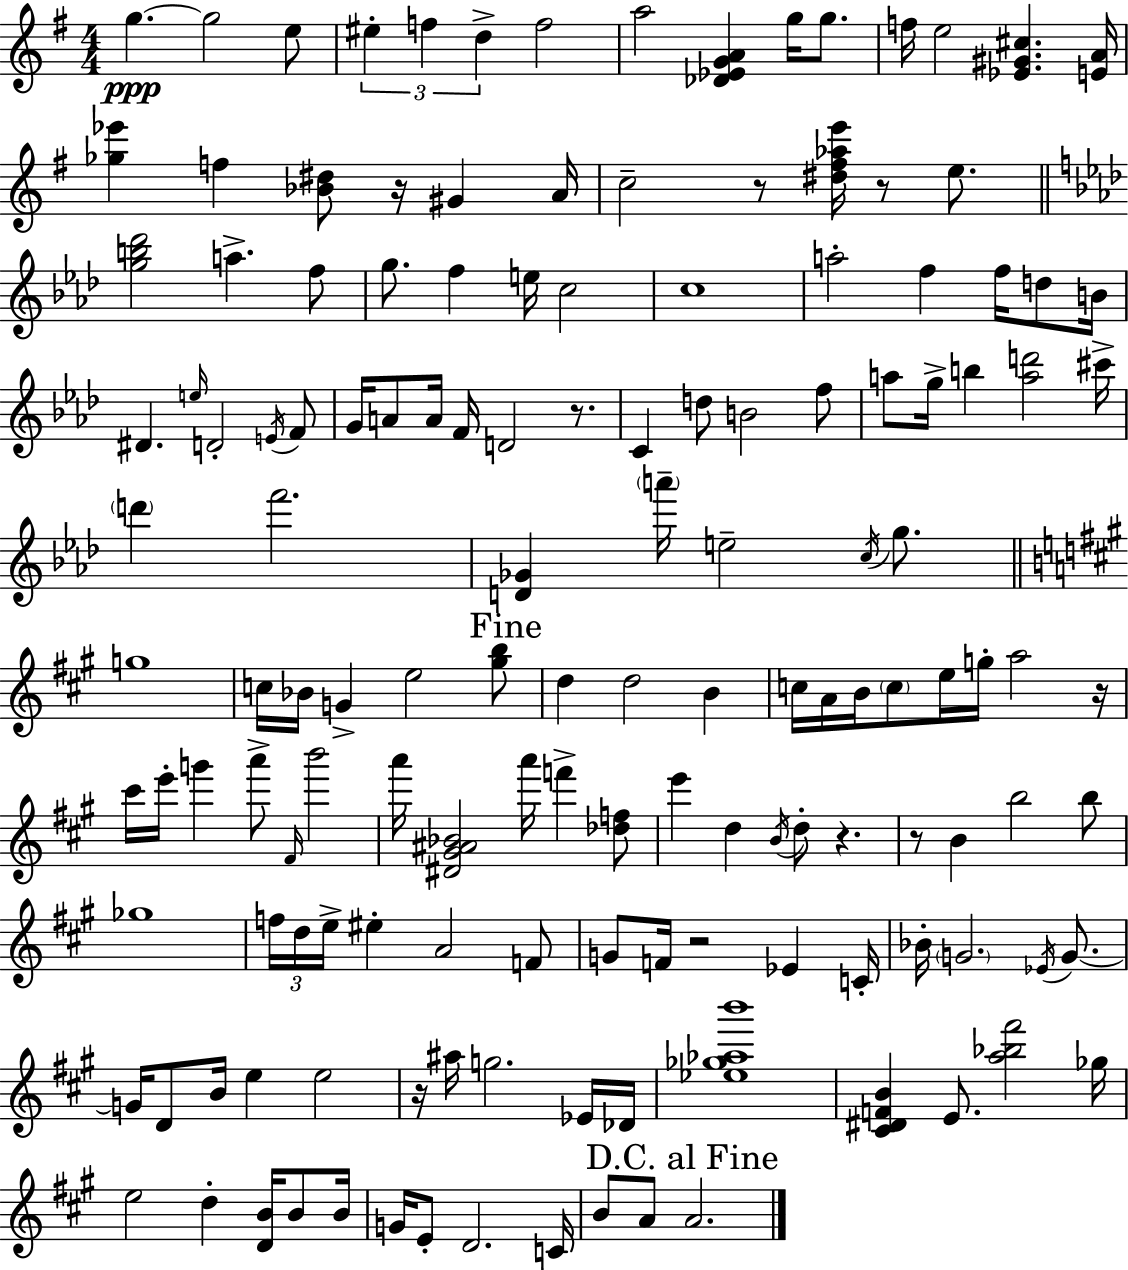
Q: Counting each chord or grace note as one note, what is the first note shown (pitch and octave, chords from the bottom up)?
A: G5